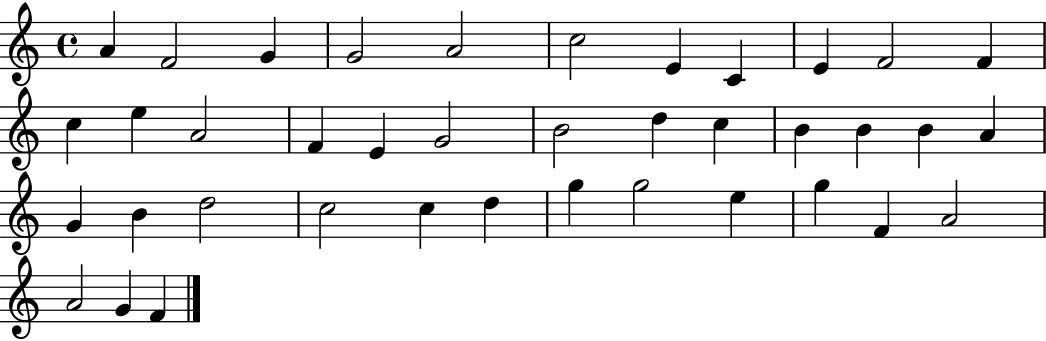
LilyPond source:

{
  \clef treble
  \time 4/4
  \defaultTimeSignature
  \key c \major
  a'4 f'2 g'4 | g'2 a'2 | c''2 e'4 c'4 | e'4 f'2 f'4 | \break c''4 e''4 a'2 | f'4 e'4 g'2 | b'2 d''4 c''4 | b'4 b'4 b'4 a'4 | \break g'4 b'4 d''2 | c''2 c''4 d''4 | g''4 g''2 e''4 | g''4 f'4 a'2 | \break a'2 g'4 f'4 | \bar "|."
}